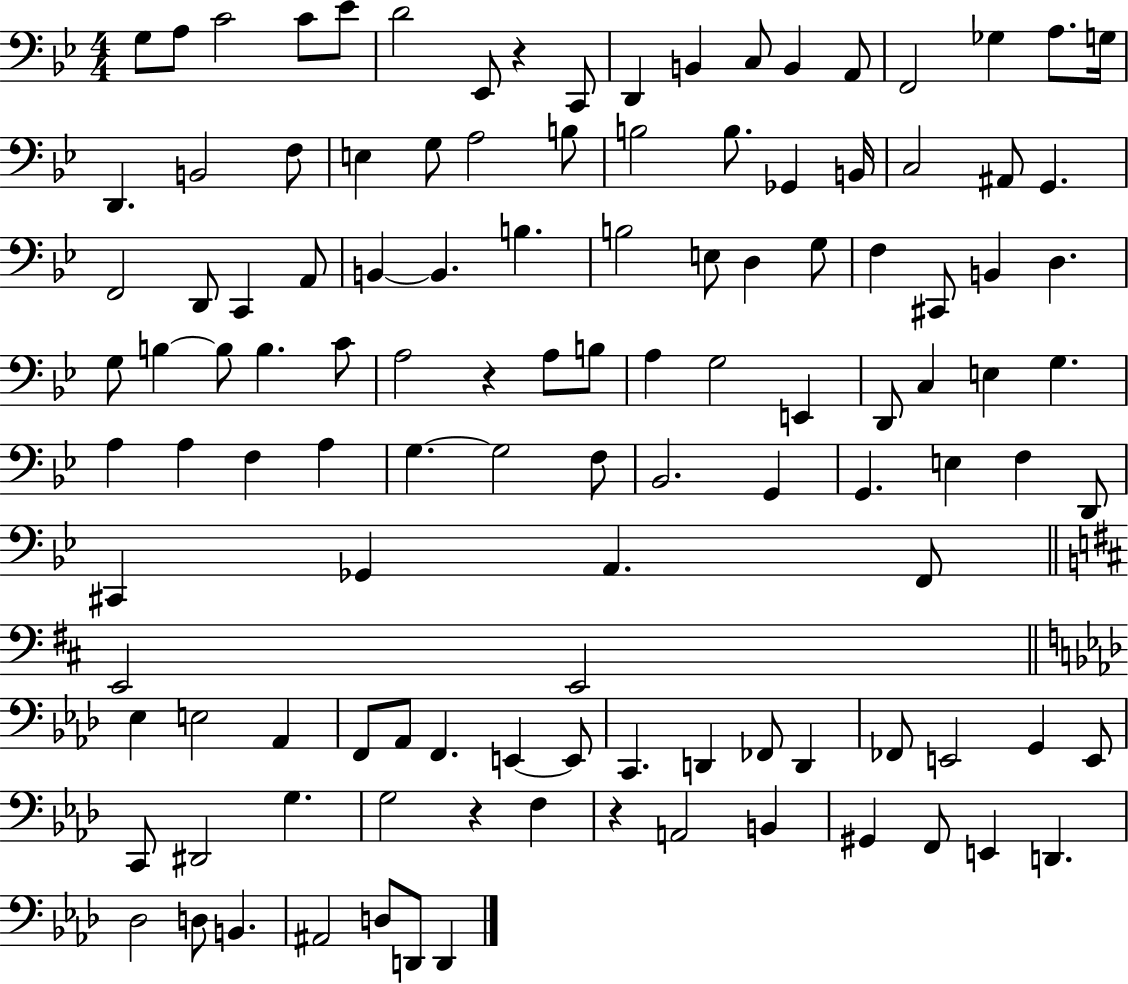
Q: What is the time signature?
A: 4/4